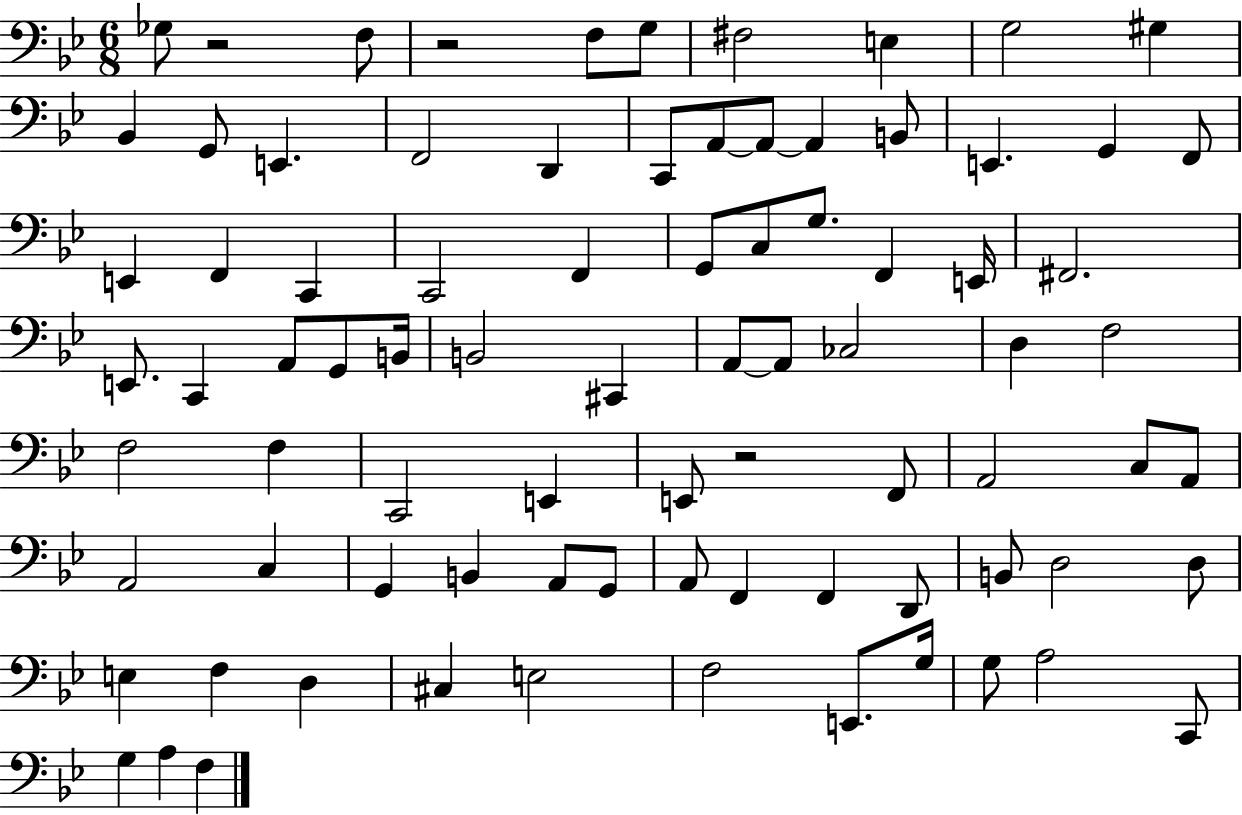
{
  \clef bass
  \numericTimeSignature
  \time 6/8
  \key bes \major
  ges8 r2 f8 | r2 f8 g8 | fis2 e4 | g2 gis4 | \break bes,4 g,8 e,4. | f,2 d,4 | c,8 a,8~ a,8~ a,4 b,8 | e,4. g,4 f,8 | \break e,4 f,4 c,4 | c,2 f,4 | g,8 c8 g8. f,4 e,16 | fis,2. | \break e,8. c,4 a,8 g,8 b,16 | b,2 cis,4 | a,8~ a,8 ces2 | d4 f2 | \break f2 f4 | c,2 e,4 | e,8 r2 f,8 | a,2 c8 a,8 | \break a,2 c4 | g,4 b,4 a,8 g,8 | a,8 f,4 f,4 d,8 | b,8 d2 d8 | \break e4 f4 d4 | cis4 e2 | f2 e,8. g16 | g8 a2 c,8 | \break g4 a4 f4 | \bar "|."
}